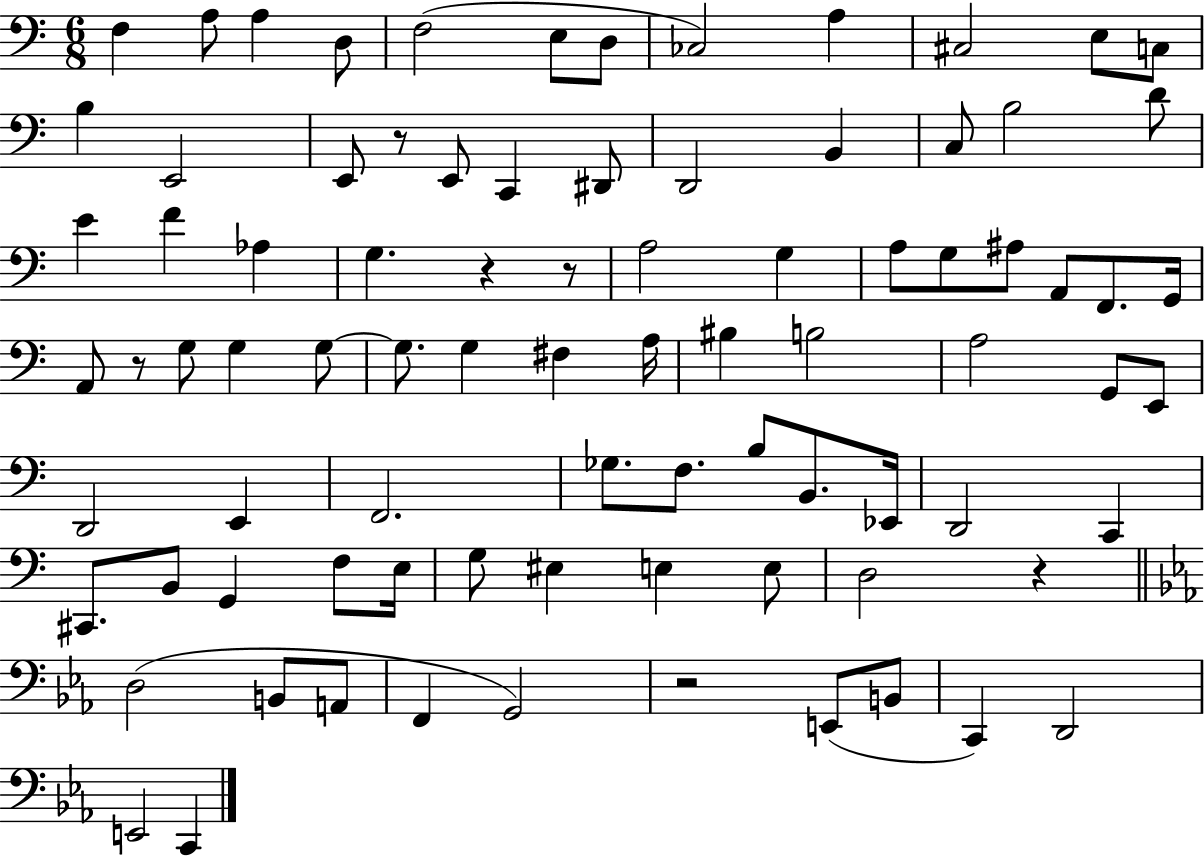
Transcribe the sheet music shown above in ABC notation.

X:1
T:
M:6/8
L:1/8
K:C clef=bass
F,2 A, A,2 D, | (F,4 E, D, | _C,4) A,2 | ^C,4 E, =C, |
B,2 E,,4 | E,, z E,, C,,2 ^D,, | D,,4 B,,2 | C, B,4 D |
E2 F2 _A,2 | G,3 z2 z | A,4 G,2 | A, G, ^A, =A,, F,,3/2 G,,/2 |
A,, z G, G,2 G,- | G,3/2 G,2 ^F,2 A,/2 | ^B,2 =B,4 | A,4 G,, E,, |
D,,4 E,,2 | F,,6 | _G,3/2 F,3/2 B, B,,3/2 _E,,/2 | D,,4 C,,2 |
^C,,3/2 B,, G,,2 F, E,/2 | G, ^E,2 =E,2 =E, | D,4 z2 ||
K:Eb clef=bass
(D,4 =B,, =A,, | F,,2 G,,4) | z4 (=E,, =B,, | C,,2) D,,4 |
=E,,4 C,,2 |]